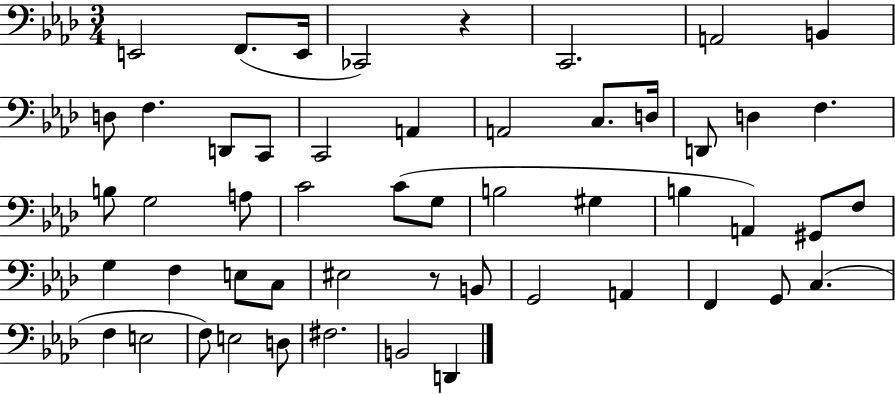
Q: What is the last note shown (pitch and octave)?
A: D2